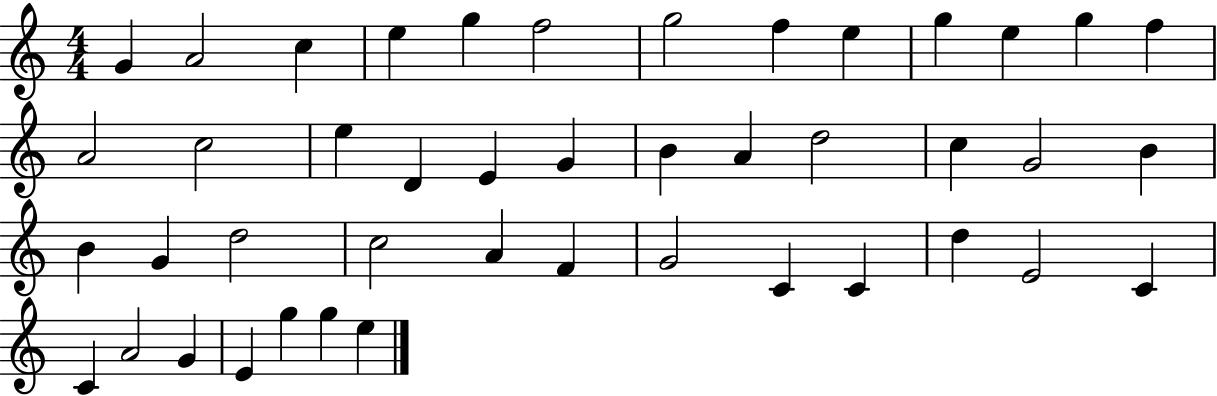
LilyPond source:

{
  \clef treble
  \numericTimeSignature
  \time 4/4
  \key c \major
  g'4 a'2 c''4 | e''4 g''4 f''2 | g''2 f''4 e''4 | g''4 e''4 g''4 f''4 | \break a'2 c''2 | e''4 d'4 e'4 g'4 | b'4 a'4 d''2 | c''4 g'2 b'4 | \break b'4 g'4 d''2 | c''2 a'4 f'4 | g'2 c'4 c'4 | d''4 e'2 c'4 | \break c'4 a'2 g'4 | e'4 g''4 g''4 e''4 | \bar "|."
}